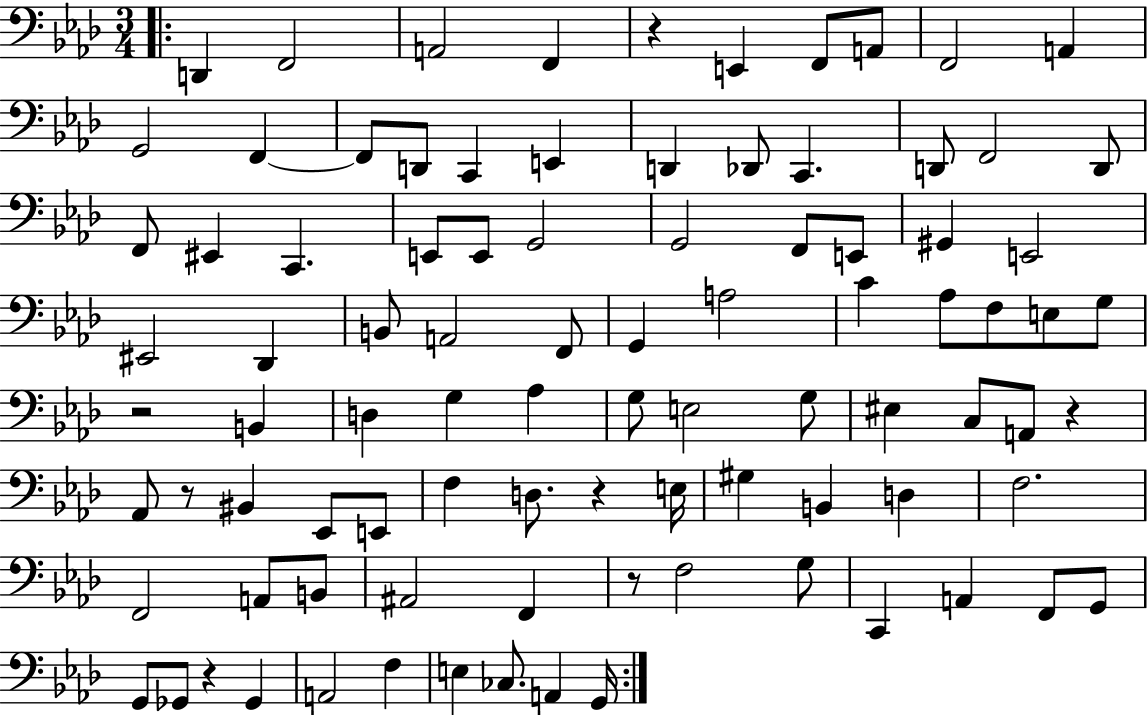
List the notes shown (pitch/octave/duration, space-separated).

D2/q F2/h A2/h F2/q R/q E2/q F2/e A2/e F2/h A2/q G2/h F2/q F2/e D2/e C2/q E2/q D2/q Db2/e C2/q. D2/e F2/h D2/e F2/e E#2/q C2/q. E2/e E2/e G2/h G2/h F2/e E2/e G#2/q E2/h E#2/h Db2/q B2/e A2/h F2/e G2/q A3/h C4/q Ab3/e F3/e E3/e G3/e R/h B2/q D3/q G3/q Ab3/q G3/e E3/h G3/e E#3/q C3/e A2/e R/q Ab2/e R/e B#2/q Eb2/e E2/e F3/q D3/e. R/q E3/s G#3/q B2/q D3/q F3/h. F2/h A2/e B2/e A#2/h F2/q R/e F3/h G3/e C2/q A2/q F2/e G2/e G2/e Gb2/e R/q Gb2/q A2/h F3/q E3/q Cb3/e. A2/q G2/s